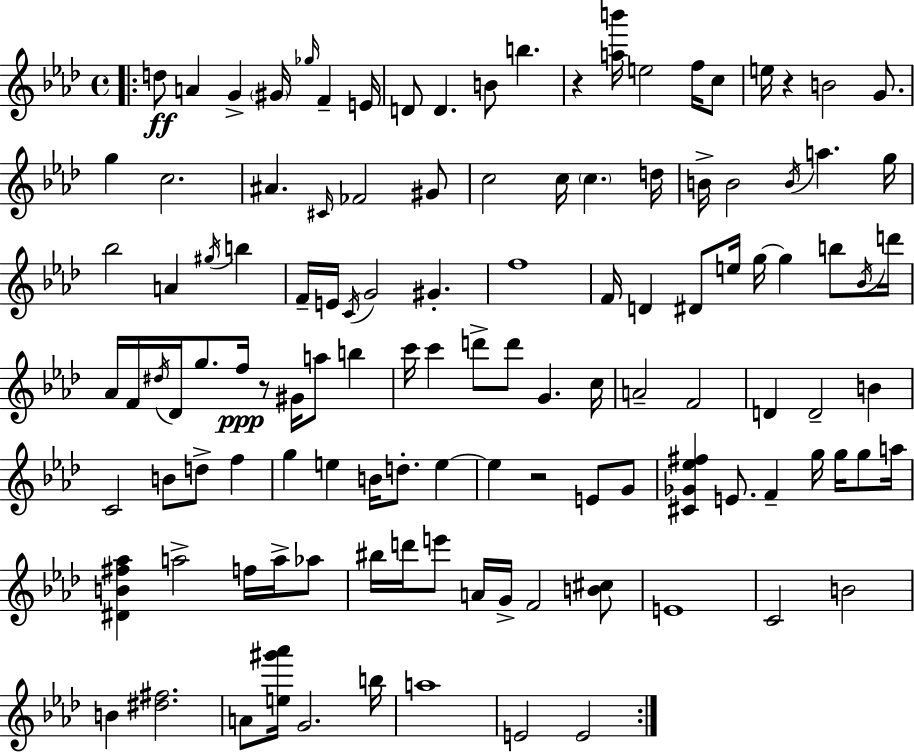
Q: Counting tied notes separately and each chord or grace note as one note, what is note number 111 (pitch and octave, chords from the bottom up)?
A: G4